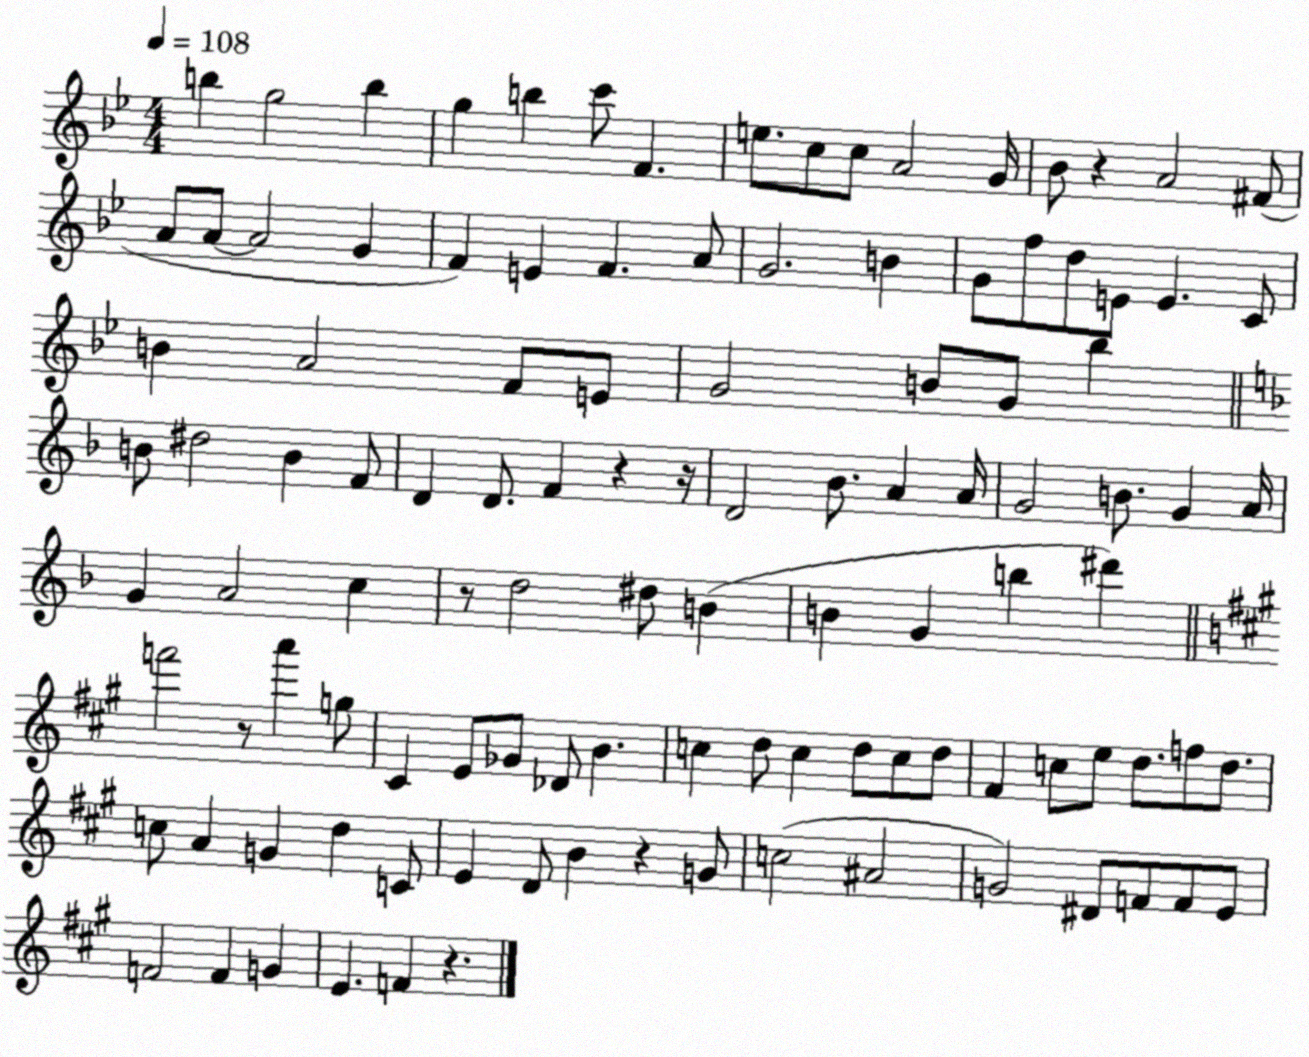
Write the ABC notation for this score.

X:1
T:
M:4/4
L:1/8
Q:1/4=108
K:Bb
=b2 g4 =b2 | g2 =b2 c' F3 | =e3/2 c c A4 G/2 | B z2 A4 (^F |
A A- A4 G2 | F2) =E2 F3 A | G6 =B2 | G f d =E =E3 C |
=B2 A4 F =E | G4 =B G _b2 ||
K:F
=B ^d4 =B2 F | D2 D3/2 F2 z2 z/2 | D4 B3/2 A2 A/2 | G4 =B3/2 G2 A/2 |
G2 A4 c2 | z d4 ^d (=B2 | =B2 G2 =b2 ^d'2) ||
K:A
=f'4 z a'2 =g | C2 E _G _D B3 | =c2 d =c2 d =c d | F2 =c e d3/2 =f d3/2 |
=c A2 =G2 d2 =C | E2 D B2 z2 =G | (=c4 ^A4 | =G4) ^D =F =F E |
=F4 =F2 =G2 | E3 =F2 z3 |]